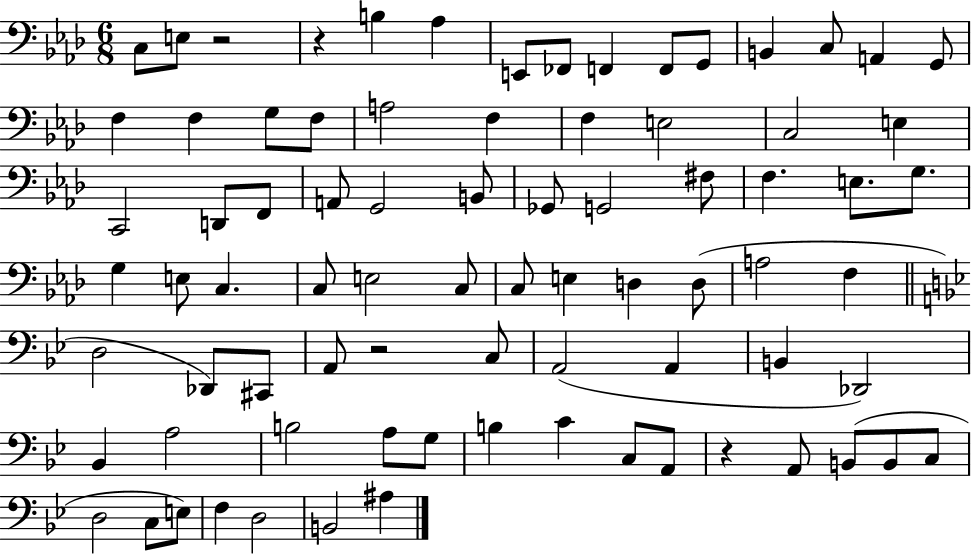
C3/e E3/e R/h R/q B3/q Ab3/q E2/e Fb2/e F2/q F2/e G2/e B2/q C3/e A2/q G2/e F3/q F3/q G3/e F3/e A3/h F3/q F3/q E3/h C3/h E3/q C2/h D2/e F2/e A2/e G2/h B2/e Gb2/e G2/h F#3/e F3/q. E3/e. G3/e. G3/q E3/e C3/q. C3/e E3/h C3/e C3/e E3/q D3/q D3/e A3/h F3/q D3/h Db2/e C#2/e A2/e R/h C3/e A2/h A2/q B2/q Db2/h Bb2/q A3/h B3/h A3/e G3/e B3/q C4/q C3/e A2/e R/q A2/e B2/e B2/e C3/e D3/h C3/e E3/e F3/q D3/h B2/h A#3/q